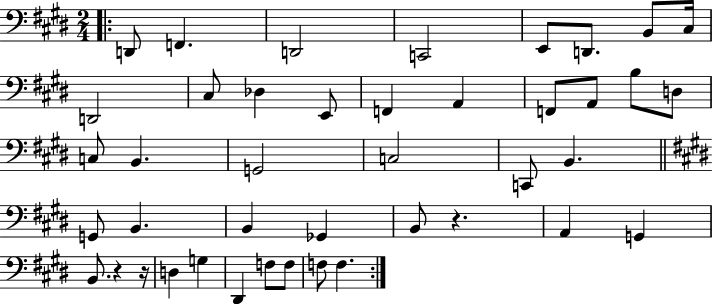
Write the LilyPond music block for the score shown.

{
  \clef bass
  \numericTimeSignature
  \time 2/4
  \key e \major
  \repeat volta 2 { \bar ".|:" d,8 f,4. | d,2 | c,2 | e,8 d,8. b,8 cis16 | \break d,2 | cis8 des4 e,8 | f,4 a,4 | f,8 a,8 b8 d8 | \break c8 b,4. | g,2 | c2 | c,8 b,4. | \break \bar "||" \break \key e \major g,8 b,4. | b,4 ges,4 | b,8 r4. | a,4 g,4 | \break b,8. r4 r16 | d4 g4 | dis,4 f8 f8 | f8 f4. | \break }
}